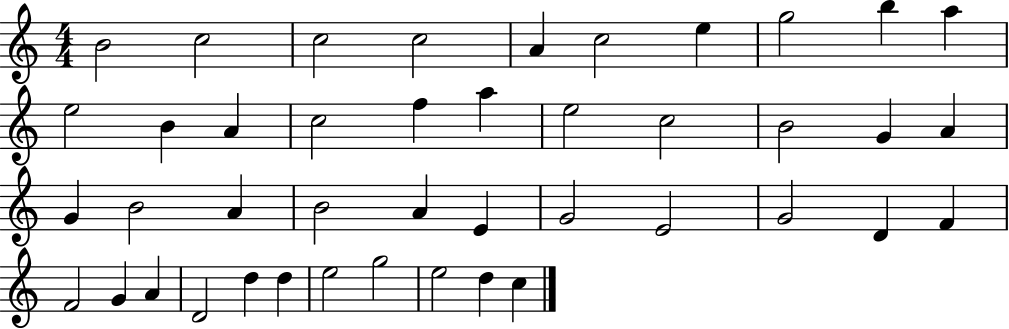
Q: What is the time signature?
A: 4/4